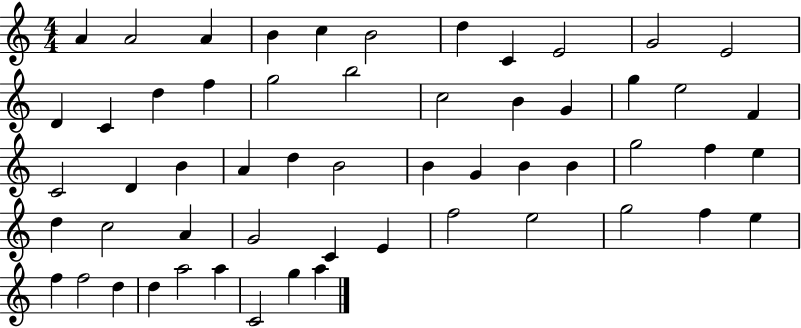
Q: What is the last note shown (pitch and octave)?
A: A5